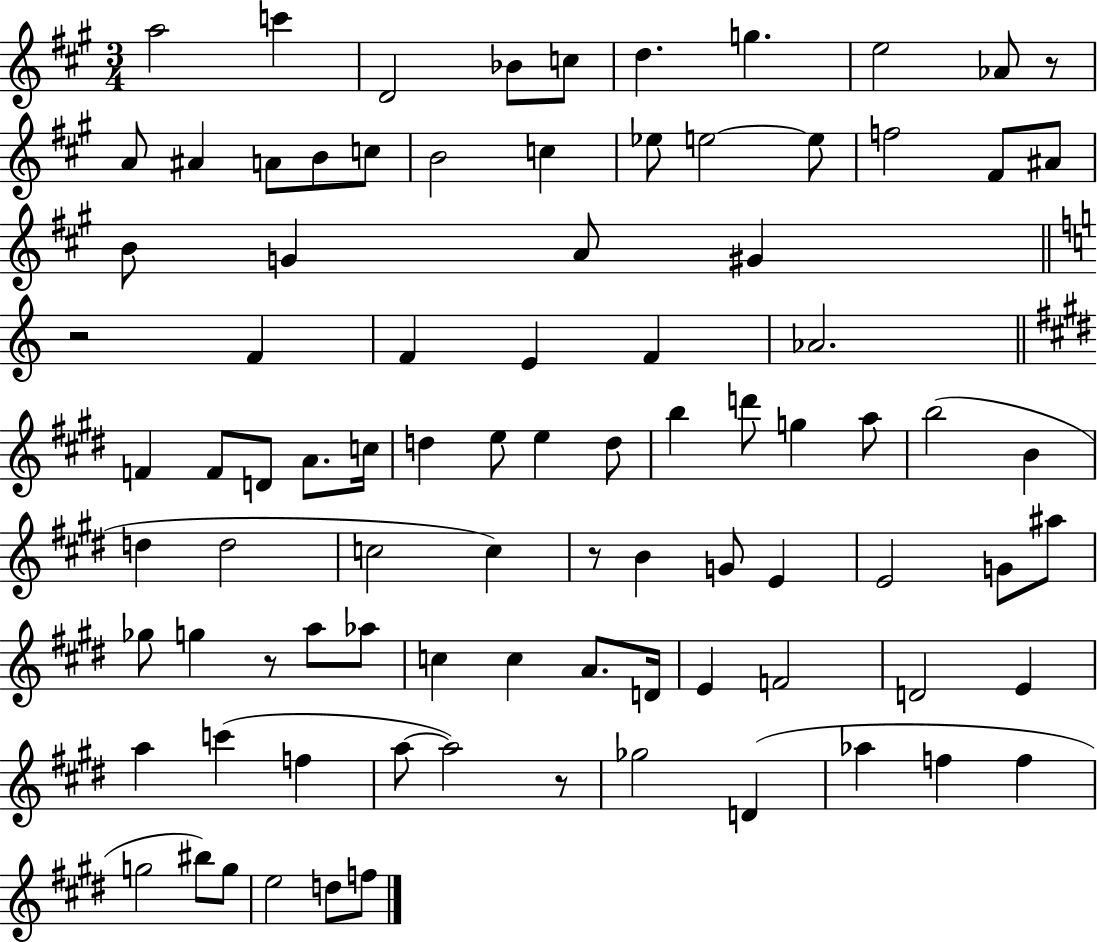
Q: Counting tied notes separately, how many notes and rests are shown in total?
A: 89